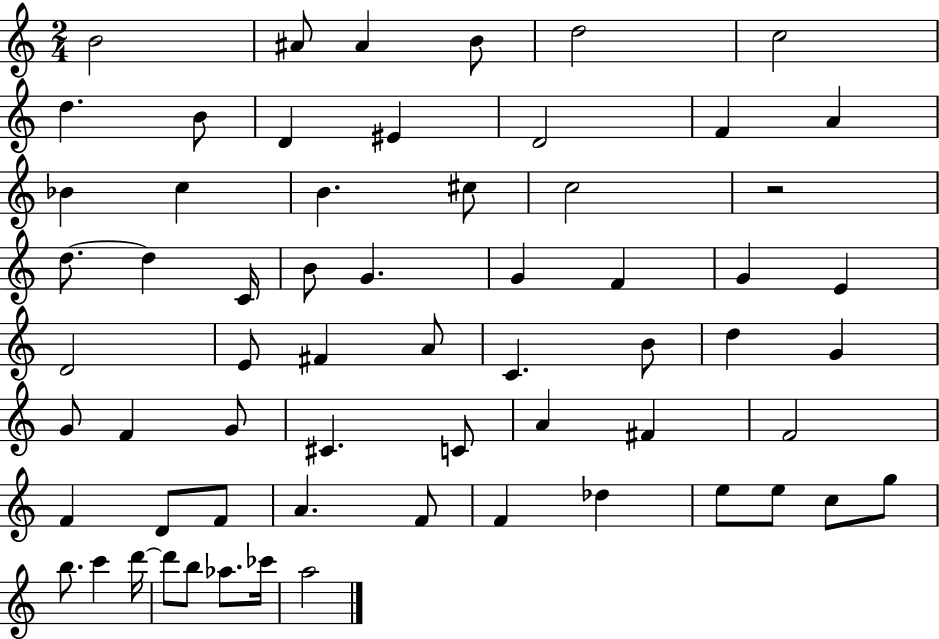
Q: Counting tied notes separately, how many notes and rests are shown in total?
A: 63